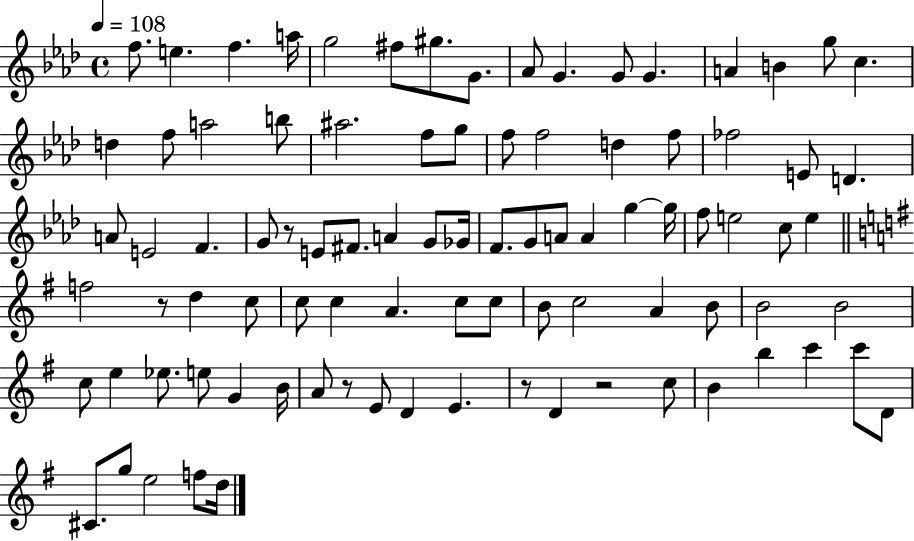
{
  \clef treble
  \time 4/4
  \defaultTimeSignature
  \key aes \major
  \tempo 4 = 108
  f''8. e''4. f''4. a''16 | g''2 fis''8 gis''8. g'8. | aes'8 g'4. g'8 g'4. | a'4 b'4 g''8 c''4. | \break d''4 f''8 a''2 b''8 | ais''2. f''8 g''8 | f''8 f''2 d''4 f''8 | fes''2 e'8 d'4. | \break a'8 e'2 f'4. | g'8 r8 e'8 fis'8. a'4 g'8 ges'16 | f'8. g'8 a'8 a'4 g''4~ g''16 | f''8 e''2 c''8 e''4 | \break \bar "||" \break \key g \major f''2 r8 d''4 c''8 | c''8 c''4 a'4. c''8 c''8 | b'8 c''2 a'4 b'8 | b'2 b'2 | \break c''8 e''4 ees''8. e''8 g'4 b'16 | a'8 r8 e'8 d'4 e'4. | r8 d'4 r2 c''8 | b'4 b''4 c'''4 c'''8 d'8 | \break cis'8. g''8 e''2 f''8 d''16 | \bar "|."
}